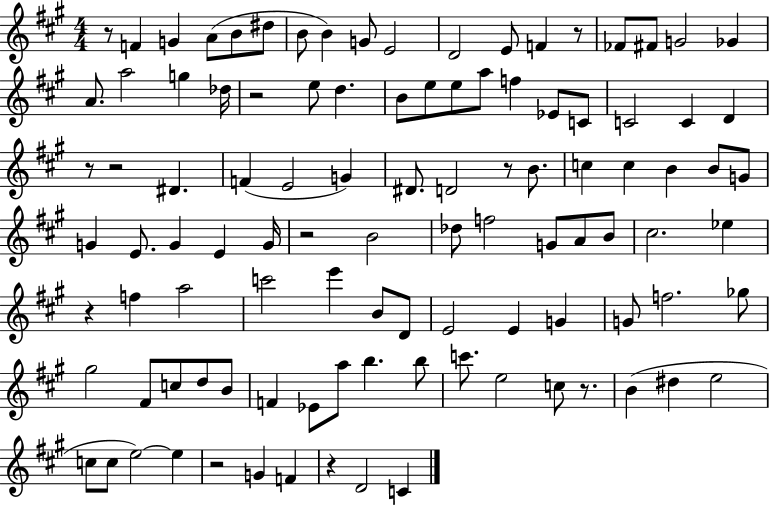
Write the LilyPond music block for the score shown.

{
  \clef treble
  \numericTimeSignature
  \time 4/4
  \key a \major
  r8 f'4 g'4 a'8( b'8 dis''8 | b'8 b'4) g'8 e'2 | d'2 e'8 f'4 r8 | fes'8 fis'8 g'2 ges'4 | \break a'8. a''2 g''4 des''16 | r2 e''8 d''4. | b'8 e''8 e''8 a''8 f''4 ees'8 c'8 | c'2 c'4 d'4 | \break r8 r2 dis'4. | f'4( e'2 g'4) | dis'8. d'2 r8 b'8. | c''4 c''4 b'4 b'8 g'8 | \break g'4 e'8. g'4 e'4 g'16 | r2 b'2 | des''8 f''2 g'8 a'8 b'8 | cis''2. ees''4 | \break r4 f''4 a''2 | c'''2 e'''4 b'8 d'8 | e'2 e'4 g'4 | g'8 f''2. ges''8 | \break gis''2 fis'8 c''8 d''8 b'8 | f'4 ees'8 a''8 b''4. b''8 | c'''8. e''2 c''8 r8. | b'4( dis''4 e''2 | \break c''8 c''8 e''2~) e''4 | r2 g'4 f'4 | r4 d'2 c'4 | \bar "|."
}